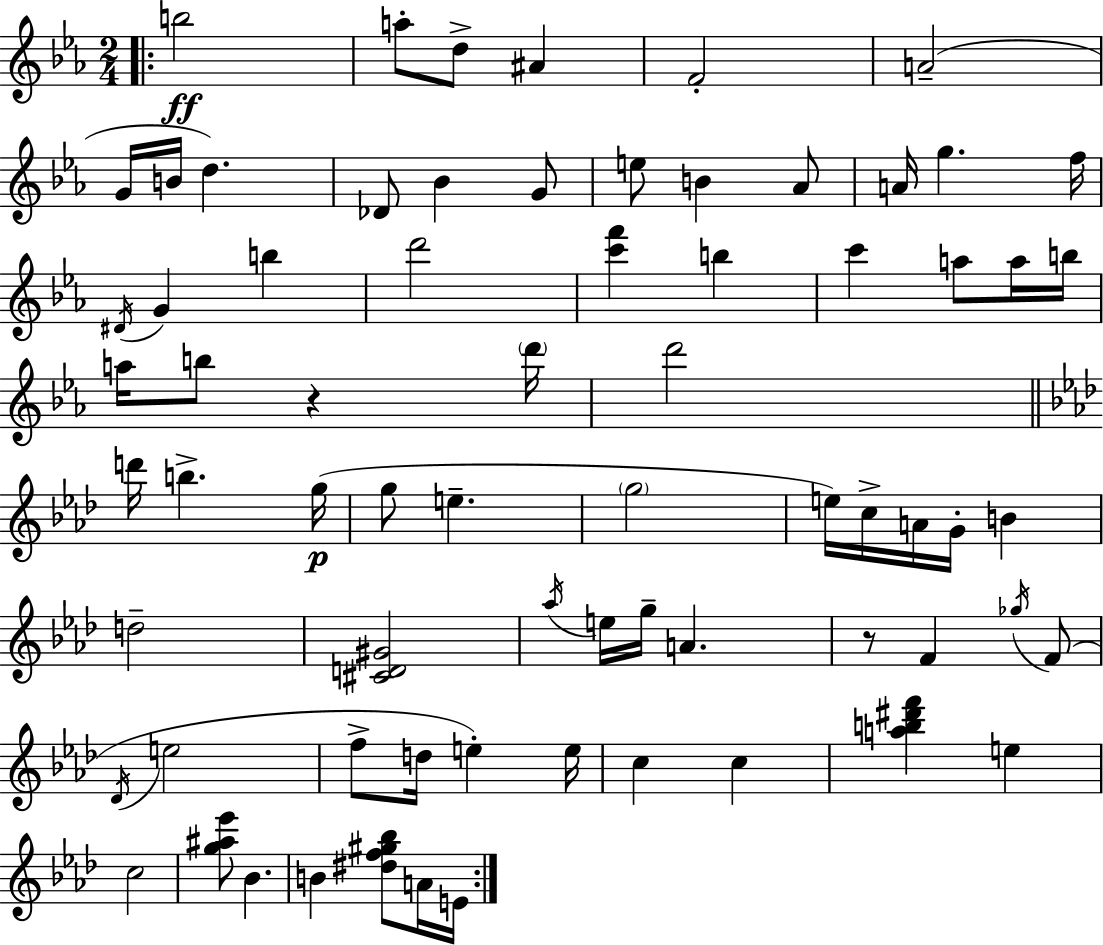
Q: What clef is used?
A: treble